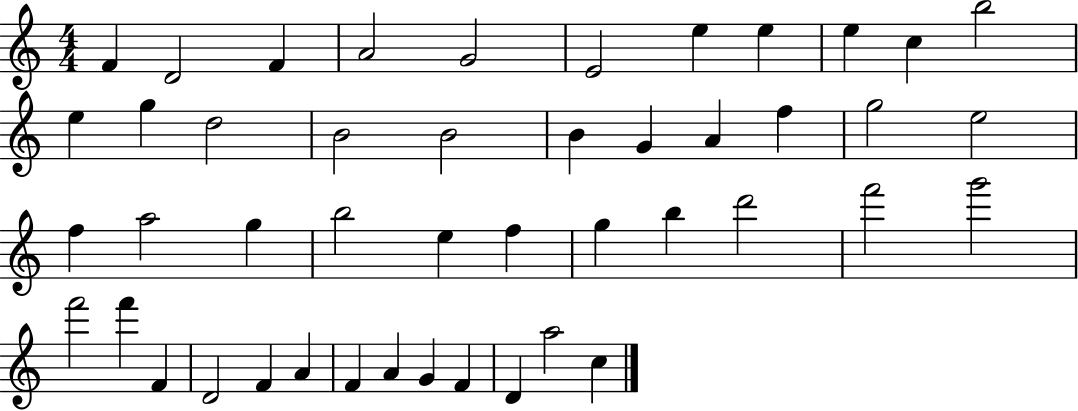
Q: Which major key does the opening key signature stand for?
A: C major